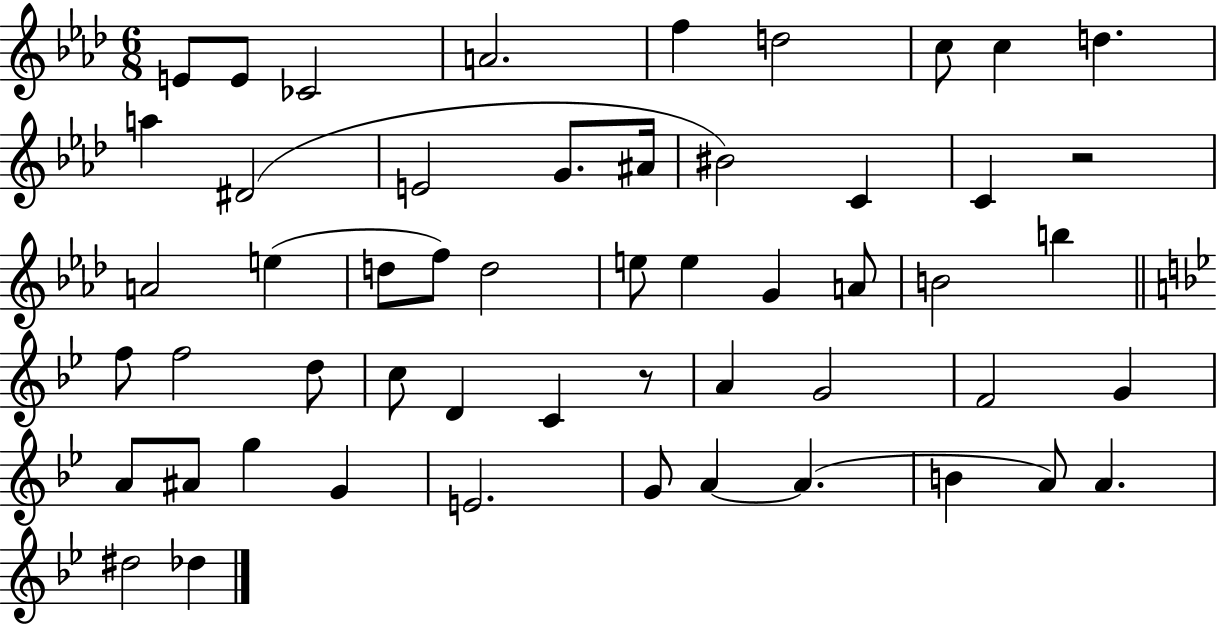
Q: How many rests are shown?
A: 2